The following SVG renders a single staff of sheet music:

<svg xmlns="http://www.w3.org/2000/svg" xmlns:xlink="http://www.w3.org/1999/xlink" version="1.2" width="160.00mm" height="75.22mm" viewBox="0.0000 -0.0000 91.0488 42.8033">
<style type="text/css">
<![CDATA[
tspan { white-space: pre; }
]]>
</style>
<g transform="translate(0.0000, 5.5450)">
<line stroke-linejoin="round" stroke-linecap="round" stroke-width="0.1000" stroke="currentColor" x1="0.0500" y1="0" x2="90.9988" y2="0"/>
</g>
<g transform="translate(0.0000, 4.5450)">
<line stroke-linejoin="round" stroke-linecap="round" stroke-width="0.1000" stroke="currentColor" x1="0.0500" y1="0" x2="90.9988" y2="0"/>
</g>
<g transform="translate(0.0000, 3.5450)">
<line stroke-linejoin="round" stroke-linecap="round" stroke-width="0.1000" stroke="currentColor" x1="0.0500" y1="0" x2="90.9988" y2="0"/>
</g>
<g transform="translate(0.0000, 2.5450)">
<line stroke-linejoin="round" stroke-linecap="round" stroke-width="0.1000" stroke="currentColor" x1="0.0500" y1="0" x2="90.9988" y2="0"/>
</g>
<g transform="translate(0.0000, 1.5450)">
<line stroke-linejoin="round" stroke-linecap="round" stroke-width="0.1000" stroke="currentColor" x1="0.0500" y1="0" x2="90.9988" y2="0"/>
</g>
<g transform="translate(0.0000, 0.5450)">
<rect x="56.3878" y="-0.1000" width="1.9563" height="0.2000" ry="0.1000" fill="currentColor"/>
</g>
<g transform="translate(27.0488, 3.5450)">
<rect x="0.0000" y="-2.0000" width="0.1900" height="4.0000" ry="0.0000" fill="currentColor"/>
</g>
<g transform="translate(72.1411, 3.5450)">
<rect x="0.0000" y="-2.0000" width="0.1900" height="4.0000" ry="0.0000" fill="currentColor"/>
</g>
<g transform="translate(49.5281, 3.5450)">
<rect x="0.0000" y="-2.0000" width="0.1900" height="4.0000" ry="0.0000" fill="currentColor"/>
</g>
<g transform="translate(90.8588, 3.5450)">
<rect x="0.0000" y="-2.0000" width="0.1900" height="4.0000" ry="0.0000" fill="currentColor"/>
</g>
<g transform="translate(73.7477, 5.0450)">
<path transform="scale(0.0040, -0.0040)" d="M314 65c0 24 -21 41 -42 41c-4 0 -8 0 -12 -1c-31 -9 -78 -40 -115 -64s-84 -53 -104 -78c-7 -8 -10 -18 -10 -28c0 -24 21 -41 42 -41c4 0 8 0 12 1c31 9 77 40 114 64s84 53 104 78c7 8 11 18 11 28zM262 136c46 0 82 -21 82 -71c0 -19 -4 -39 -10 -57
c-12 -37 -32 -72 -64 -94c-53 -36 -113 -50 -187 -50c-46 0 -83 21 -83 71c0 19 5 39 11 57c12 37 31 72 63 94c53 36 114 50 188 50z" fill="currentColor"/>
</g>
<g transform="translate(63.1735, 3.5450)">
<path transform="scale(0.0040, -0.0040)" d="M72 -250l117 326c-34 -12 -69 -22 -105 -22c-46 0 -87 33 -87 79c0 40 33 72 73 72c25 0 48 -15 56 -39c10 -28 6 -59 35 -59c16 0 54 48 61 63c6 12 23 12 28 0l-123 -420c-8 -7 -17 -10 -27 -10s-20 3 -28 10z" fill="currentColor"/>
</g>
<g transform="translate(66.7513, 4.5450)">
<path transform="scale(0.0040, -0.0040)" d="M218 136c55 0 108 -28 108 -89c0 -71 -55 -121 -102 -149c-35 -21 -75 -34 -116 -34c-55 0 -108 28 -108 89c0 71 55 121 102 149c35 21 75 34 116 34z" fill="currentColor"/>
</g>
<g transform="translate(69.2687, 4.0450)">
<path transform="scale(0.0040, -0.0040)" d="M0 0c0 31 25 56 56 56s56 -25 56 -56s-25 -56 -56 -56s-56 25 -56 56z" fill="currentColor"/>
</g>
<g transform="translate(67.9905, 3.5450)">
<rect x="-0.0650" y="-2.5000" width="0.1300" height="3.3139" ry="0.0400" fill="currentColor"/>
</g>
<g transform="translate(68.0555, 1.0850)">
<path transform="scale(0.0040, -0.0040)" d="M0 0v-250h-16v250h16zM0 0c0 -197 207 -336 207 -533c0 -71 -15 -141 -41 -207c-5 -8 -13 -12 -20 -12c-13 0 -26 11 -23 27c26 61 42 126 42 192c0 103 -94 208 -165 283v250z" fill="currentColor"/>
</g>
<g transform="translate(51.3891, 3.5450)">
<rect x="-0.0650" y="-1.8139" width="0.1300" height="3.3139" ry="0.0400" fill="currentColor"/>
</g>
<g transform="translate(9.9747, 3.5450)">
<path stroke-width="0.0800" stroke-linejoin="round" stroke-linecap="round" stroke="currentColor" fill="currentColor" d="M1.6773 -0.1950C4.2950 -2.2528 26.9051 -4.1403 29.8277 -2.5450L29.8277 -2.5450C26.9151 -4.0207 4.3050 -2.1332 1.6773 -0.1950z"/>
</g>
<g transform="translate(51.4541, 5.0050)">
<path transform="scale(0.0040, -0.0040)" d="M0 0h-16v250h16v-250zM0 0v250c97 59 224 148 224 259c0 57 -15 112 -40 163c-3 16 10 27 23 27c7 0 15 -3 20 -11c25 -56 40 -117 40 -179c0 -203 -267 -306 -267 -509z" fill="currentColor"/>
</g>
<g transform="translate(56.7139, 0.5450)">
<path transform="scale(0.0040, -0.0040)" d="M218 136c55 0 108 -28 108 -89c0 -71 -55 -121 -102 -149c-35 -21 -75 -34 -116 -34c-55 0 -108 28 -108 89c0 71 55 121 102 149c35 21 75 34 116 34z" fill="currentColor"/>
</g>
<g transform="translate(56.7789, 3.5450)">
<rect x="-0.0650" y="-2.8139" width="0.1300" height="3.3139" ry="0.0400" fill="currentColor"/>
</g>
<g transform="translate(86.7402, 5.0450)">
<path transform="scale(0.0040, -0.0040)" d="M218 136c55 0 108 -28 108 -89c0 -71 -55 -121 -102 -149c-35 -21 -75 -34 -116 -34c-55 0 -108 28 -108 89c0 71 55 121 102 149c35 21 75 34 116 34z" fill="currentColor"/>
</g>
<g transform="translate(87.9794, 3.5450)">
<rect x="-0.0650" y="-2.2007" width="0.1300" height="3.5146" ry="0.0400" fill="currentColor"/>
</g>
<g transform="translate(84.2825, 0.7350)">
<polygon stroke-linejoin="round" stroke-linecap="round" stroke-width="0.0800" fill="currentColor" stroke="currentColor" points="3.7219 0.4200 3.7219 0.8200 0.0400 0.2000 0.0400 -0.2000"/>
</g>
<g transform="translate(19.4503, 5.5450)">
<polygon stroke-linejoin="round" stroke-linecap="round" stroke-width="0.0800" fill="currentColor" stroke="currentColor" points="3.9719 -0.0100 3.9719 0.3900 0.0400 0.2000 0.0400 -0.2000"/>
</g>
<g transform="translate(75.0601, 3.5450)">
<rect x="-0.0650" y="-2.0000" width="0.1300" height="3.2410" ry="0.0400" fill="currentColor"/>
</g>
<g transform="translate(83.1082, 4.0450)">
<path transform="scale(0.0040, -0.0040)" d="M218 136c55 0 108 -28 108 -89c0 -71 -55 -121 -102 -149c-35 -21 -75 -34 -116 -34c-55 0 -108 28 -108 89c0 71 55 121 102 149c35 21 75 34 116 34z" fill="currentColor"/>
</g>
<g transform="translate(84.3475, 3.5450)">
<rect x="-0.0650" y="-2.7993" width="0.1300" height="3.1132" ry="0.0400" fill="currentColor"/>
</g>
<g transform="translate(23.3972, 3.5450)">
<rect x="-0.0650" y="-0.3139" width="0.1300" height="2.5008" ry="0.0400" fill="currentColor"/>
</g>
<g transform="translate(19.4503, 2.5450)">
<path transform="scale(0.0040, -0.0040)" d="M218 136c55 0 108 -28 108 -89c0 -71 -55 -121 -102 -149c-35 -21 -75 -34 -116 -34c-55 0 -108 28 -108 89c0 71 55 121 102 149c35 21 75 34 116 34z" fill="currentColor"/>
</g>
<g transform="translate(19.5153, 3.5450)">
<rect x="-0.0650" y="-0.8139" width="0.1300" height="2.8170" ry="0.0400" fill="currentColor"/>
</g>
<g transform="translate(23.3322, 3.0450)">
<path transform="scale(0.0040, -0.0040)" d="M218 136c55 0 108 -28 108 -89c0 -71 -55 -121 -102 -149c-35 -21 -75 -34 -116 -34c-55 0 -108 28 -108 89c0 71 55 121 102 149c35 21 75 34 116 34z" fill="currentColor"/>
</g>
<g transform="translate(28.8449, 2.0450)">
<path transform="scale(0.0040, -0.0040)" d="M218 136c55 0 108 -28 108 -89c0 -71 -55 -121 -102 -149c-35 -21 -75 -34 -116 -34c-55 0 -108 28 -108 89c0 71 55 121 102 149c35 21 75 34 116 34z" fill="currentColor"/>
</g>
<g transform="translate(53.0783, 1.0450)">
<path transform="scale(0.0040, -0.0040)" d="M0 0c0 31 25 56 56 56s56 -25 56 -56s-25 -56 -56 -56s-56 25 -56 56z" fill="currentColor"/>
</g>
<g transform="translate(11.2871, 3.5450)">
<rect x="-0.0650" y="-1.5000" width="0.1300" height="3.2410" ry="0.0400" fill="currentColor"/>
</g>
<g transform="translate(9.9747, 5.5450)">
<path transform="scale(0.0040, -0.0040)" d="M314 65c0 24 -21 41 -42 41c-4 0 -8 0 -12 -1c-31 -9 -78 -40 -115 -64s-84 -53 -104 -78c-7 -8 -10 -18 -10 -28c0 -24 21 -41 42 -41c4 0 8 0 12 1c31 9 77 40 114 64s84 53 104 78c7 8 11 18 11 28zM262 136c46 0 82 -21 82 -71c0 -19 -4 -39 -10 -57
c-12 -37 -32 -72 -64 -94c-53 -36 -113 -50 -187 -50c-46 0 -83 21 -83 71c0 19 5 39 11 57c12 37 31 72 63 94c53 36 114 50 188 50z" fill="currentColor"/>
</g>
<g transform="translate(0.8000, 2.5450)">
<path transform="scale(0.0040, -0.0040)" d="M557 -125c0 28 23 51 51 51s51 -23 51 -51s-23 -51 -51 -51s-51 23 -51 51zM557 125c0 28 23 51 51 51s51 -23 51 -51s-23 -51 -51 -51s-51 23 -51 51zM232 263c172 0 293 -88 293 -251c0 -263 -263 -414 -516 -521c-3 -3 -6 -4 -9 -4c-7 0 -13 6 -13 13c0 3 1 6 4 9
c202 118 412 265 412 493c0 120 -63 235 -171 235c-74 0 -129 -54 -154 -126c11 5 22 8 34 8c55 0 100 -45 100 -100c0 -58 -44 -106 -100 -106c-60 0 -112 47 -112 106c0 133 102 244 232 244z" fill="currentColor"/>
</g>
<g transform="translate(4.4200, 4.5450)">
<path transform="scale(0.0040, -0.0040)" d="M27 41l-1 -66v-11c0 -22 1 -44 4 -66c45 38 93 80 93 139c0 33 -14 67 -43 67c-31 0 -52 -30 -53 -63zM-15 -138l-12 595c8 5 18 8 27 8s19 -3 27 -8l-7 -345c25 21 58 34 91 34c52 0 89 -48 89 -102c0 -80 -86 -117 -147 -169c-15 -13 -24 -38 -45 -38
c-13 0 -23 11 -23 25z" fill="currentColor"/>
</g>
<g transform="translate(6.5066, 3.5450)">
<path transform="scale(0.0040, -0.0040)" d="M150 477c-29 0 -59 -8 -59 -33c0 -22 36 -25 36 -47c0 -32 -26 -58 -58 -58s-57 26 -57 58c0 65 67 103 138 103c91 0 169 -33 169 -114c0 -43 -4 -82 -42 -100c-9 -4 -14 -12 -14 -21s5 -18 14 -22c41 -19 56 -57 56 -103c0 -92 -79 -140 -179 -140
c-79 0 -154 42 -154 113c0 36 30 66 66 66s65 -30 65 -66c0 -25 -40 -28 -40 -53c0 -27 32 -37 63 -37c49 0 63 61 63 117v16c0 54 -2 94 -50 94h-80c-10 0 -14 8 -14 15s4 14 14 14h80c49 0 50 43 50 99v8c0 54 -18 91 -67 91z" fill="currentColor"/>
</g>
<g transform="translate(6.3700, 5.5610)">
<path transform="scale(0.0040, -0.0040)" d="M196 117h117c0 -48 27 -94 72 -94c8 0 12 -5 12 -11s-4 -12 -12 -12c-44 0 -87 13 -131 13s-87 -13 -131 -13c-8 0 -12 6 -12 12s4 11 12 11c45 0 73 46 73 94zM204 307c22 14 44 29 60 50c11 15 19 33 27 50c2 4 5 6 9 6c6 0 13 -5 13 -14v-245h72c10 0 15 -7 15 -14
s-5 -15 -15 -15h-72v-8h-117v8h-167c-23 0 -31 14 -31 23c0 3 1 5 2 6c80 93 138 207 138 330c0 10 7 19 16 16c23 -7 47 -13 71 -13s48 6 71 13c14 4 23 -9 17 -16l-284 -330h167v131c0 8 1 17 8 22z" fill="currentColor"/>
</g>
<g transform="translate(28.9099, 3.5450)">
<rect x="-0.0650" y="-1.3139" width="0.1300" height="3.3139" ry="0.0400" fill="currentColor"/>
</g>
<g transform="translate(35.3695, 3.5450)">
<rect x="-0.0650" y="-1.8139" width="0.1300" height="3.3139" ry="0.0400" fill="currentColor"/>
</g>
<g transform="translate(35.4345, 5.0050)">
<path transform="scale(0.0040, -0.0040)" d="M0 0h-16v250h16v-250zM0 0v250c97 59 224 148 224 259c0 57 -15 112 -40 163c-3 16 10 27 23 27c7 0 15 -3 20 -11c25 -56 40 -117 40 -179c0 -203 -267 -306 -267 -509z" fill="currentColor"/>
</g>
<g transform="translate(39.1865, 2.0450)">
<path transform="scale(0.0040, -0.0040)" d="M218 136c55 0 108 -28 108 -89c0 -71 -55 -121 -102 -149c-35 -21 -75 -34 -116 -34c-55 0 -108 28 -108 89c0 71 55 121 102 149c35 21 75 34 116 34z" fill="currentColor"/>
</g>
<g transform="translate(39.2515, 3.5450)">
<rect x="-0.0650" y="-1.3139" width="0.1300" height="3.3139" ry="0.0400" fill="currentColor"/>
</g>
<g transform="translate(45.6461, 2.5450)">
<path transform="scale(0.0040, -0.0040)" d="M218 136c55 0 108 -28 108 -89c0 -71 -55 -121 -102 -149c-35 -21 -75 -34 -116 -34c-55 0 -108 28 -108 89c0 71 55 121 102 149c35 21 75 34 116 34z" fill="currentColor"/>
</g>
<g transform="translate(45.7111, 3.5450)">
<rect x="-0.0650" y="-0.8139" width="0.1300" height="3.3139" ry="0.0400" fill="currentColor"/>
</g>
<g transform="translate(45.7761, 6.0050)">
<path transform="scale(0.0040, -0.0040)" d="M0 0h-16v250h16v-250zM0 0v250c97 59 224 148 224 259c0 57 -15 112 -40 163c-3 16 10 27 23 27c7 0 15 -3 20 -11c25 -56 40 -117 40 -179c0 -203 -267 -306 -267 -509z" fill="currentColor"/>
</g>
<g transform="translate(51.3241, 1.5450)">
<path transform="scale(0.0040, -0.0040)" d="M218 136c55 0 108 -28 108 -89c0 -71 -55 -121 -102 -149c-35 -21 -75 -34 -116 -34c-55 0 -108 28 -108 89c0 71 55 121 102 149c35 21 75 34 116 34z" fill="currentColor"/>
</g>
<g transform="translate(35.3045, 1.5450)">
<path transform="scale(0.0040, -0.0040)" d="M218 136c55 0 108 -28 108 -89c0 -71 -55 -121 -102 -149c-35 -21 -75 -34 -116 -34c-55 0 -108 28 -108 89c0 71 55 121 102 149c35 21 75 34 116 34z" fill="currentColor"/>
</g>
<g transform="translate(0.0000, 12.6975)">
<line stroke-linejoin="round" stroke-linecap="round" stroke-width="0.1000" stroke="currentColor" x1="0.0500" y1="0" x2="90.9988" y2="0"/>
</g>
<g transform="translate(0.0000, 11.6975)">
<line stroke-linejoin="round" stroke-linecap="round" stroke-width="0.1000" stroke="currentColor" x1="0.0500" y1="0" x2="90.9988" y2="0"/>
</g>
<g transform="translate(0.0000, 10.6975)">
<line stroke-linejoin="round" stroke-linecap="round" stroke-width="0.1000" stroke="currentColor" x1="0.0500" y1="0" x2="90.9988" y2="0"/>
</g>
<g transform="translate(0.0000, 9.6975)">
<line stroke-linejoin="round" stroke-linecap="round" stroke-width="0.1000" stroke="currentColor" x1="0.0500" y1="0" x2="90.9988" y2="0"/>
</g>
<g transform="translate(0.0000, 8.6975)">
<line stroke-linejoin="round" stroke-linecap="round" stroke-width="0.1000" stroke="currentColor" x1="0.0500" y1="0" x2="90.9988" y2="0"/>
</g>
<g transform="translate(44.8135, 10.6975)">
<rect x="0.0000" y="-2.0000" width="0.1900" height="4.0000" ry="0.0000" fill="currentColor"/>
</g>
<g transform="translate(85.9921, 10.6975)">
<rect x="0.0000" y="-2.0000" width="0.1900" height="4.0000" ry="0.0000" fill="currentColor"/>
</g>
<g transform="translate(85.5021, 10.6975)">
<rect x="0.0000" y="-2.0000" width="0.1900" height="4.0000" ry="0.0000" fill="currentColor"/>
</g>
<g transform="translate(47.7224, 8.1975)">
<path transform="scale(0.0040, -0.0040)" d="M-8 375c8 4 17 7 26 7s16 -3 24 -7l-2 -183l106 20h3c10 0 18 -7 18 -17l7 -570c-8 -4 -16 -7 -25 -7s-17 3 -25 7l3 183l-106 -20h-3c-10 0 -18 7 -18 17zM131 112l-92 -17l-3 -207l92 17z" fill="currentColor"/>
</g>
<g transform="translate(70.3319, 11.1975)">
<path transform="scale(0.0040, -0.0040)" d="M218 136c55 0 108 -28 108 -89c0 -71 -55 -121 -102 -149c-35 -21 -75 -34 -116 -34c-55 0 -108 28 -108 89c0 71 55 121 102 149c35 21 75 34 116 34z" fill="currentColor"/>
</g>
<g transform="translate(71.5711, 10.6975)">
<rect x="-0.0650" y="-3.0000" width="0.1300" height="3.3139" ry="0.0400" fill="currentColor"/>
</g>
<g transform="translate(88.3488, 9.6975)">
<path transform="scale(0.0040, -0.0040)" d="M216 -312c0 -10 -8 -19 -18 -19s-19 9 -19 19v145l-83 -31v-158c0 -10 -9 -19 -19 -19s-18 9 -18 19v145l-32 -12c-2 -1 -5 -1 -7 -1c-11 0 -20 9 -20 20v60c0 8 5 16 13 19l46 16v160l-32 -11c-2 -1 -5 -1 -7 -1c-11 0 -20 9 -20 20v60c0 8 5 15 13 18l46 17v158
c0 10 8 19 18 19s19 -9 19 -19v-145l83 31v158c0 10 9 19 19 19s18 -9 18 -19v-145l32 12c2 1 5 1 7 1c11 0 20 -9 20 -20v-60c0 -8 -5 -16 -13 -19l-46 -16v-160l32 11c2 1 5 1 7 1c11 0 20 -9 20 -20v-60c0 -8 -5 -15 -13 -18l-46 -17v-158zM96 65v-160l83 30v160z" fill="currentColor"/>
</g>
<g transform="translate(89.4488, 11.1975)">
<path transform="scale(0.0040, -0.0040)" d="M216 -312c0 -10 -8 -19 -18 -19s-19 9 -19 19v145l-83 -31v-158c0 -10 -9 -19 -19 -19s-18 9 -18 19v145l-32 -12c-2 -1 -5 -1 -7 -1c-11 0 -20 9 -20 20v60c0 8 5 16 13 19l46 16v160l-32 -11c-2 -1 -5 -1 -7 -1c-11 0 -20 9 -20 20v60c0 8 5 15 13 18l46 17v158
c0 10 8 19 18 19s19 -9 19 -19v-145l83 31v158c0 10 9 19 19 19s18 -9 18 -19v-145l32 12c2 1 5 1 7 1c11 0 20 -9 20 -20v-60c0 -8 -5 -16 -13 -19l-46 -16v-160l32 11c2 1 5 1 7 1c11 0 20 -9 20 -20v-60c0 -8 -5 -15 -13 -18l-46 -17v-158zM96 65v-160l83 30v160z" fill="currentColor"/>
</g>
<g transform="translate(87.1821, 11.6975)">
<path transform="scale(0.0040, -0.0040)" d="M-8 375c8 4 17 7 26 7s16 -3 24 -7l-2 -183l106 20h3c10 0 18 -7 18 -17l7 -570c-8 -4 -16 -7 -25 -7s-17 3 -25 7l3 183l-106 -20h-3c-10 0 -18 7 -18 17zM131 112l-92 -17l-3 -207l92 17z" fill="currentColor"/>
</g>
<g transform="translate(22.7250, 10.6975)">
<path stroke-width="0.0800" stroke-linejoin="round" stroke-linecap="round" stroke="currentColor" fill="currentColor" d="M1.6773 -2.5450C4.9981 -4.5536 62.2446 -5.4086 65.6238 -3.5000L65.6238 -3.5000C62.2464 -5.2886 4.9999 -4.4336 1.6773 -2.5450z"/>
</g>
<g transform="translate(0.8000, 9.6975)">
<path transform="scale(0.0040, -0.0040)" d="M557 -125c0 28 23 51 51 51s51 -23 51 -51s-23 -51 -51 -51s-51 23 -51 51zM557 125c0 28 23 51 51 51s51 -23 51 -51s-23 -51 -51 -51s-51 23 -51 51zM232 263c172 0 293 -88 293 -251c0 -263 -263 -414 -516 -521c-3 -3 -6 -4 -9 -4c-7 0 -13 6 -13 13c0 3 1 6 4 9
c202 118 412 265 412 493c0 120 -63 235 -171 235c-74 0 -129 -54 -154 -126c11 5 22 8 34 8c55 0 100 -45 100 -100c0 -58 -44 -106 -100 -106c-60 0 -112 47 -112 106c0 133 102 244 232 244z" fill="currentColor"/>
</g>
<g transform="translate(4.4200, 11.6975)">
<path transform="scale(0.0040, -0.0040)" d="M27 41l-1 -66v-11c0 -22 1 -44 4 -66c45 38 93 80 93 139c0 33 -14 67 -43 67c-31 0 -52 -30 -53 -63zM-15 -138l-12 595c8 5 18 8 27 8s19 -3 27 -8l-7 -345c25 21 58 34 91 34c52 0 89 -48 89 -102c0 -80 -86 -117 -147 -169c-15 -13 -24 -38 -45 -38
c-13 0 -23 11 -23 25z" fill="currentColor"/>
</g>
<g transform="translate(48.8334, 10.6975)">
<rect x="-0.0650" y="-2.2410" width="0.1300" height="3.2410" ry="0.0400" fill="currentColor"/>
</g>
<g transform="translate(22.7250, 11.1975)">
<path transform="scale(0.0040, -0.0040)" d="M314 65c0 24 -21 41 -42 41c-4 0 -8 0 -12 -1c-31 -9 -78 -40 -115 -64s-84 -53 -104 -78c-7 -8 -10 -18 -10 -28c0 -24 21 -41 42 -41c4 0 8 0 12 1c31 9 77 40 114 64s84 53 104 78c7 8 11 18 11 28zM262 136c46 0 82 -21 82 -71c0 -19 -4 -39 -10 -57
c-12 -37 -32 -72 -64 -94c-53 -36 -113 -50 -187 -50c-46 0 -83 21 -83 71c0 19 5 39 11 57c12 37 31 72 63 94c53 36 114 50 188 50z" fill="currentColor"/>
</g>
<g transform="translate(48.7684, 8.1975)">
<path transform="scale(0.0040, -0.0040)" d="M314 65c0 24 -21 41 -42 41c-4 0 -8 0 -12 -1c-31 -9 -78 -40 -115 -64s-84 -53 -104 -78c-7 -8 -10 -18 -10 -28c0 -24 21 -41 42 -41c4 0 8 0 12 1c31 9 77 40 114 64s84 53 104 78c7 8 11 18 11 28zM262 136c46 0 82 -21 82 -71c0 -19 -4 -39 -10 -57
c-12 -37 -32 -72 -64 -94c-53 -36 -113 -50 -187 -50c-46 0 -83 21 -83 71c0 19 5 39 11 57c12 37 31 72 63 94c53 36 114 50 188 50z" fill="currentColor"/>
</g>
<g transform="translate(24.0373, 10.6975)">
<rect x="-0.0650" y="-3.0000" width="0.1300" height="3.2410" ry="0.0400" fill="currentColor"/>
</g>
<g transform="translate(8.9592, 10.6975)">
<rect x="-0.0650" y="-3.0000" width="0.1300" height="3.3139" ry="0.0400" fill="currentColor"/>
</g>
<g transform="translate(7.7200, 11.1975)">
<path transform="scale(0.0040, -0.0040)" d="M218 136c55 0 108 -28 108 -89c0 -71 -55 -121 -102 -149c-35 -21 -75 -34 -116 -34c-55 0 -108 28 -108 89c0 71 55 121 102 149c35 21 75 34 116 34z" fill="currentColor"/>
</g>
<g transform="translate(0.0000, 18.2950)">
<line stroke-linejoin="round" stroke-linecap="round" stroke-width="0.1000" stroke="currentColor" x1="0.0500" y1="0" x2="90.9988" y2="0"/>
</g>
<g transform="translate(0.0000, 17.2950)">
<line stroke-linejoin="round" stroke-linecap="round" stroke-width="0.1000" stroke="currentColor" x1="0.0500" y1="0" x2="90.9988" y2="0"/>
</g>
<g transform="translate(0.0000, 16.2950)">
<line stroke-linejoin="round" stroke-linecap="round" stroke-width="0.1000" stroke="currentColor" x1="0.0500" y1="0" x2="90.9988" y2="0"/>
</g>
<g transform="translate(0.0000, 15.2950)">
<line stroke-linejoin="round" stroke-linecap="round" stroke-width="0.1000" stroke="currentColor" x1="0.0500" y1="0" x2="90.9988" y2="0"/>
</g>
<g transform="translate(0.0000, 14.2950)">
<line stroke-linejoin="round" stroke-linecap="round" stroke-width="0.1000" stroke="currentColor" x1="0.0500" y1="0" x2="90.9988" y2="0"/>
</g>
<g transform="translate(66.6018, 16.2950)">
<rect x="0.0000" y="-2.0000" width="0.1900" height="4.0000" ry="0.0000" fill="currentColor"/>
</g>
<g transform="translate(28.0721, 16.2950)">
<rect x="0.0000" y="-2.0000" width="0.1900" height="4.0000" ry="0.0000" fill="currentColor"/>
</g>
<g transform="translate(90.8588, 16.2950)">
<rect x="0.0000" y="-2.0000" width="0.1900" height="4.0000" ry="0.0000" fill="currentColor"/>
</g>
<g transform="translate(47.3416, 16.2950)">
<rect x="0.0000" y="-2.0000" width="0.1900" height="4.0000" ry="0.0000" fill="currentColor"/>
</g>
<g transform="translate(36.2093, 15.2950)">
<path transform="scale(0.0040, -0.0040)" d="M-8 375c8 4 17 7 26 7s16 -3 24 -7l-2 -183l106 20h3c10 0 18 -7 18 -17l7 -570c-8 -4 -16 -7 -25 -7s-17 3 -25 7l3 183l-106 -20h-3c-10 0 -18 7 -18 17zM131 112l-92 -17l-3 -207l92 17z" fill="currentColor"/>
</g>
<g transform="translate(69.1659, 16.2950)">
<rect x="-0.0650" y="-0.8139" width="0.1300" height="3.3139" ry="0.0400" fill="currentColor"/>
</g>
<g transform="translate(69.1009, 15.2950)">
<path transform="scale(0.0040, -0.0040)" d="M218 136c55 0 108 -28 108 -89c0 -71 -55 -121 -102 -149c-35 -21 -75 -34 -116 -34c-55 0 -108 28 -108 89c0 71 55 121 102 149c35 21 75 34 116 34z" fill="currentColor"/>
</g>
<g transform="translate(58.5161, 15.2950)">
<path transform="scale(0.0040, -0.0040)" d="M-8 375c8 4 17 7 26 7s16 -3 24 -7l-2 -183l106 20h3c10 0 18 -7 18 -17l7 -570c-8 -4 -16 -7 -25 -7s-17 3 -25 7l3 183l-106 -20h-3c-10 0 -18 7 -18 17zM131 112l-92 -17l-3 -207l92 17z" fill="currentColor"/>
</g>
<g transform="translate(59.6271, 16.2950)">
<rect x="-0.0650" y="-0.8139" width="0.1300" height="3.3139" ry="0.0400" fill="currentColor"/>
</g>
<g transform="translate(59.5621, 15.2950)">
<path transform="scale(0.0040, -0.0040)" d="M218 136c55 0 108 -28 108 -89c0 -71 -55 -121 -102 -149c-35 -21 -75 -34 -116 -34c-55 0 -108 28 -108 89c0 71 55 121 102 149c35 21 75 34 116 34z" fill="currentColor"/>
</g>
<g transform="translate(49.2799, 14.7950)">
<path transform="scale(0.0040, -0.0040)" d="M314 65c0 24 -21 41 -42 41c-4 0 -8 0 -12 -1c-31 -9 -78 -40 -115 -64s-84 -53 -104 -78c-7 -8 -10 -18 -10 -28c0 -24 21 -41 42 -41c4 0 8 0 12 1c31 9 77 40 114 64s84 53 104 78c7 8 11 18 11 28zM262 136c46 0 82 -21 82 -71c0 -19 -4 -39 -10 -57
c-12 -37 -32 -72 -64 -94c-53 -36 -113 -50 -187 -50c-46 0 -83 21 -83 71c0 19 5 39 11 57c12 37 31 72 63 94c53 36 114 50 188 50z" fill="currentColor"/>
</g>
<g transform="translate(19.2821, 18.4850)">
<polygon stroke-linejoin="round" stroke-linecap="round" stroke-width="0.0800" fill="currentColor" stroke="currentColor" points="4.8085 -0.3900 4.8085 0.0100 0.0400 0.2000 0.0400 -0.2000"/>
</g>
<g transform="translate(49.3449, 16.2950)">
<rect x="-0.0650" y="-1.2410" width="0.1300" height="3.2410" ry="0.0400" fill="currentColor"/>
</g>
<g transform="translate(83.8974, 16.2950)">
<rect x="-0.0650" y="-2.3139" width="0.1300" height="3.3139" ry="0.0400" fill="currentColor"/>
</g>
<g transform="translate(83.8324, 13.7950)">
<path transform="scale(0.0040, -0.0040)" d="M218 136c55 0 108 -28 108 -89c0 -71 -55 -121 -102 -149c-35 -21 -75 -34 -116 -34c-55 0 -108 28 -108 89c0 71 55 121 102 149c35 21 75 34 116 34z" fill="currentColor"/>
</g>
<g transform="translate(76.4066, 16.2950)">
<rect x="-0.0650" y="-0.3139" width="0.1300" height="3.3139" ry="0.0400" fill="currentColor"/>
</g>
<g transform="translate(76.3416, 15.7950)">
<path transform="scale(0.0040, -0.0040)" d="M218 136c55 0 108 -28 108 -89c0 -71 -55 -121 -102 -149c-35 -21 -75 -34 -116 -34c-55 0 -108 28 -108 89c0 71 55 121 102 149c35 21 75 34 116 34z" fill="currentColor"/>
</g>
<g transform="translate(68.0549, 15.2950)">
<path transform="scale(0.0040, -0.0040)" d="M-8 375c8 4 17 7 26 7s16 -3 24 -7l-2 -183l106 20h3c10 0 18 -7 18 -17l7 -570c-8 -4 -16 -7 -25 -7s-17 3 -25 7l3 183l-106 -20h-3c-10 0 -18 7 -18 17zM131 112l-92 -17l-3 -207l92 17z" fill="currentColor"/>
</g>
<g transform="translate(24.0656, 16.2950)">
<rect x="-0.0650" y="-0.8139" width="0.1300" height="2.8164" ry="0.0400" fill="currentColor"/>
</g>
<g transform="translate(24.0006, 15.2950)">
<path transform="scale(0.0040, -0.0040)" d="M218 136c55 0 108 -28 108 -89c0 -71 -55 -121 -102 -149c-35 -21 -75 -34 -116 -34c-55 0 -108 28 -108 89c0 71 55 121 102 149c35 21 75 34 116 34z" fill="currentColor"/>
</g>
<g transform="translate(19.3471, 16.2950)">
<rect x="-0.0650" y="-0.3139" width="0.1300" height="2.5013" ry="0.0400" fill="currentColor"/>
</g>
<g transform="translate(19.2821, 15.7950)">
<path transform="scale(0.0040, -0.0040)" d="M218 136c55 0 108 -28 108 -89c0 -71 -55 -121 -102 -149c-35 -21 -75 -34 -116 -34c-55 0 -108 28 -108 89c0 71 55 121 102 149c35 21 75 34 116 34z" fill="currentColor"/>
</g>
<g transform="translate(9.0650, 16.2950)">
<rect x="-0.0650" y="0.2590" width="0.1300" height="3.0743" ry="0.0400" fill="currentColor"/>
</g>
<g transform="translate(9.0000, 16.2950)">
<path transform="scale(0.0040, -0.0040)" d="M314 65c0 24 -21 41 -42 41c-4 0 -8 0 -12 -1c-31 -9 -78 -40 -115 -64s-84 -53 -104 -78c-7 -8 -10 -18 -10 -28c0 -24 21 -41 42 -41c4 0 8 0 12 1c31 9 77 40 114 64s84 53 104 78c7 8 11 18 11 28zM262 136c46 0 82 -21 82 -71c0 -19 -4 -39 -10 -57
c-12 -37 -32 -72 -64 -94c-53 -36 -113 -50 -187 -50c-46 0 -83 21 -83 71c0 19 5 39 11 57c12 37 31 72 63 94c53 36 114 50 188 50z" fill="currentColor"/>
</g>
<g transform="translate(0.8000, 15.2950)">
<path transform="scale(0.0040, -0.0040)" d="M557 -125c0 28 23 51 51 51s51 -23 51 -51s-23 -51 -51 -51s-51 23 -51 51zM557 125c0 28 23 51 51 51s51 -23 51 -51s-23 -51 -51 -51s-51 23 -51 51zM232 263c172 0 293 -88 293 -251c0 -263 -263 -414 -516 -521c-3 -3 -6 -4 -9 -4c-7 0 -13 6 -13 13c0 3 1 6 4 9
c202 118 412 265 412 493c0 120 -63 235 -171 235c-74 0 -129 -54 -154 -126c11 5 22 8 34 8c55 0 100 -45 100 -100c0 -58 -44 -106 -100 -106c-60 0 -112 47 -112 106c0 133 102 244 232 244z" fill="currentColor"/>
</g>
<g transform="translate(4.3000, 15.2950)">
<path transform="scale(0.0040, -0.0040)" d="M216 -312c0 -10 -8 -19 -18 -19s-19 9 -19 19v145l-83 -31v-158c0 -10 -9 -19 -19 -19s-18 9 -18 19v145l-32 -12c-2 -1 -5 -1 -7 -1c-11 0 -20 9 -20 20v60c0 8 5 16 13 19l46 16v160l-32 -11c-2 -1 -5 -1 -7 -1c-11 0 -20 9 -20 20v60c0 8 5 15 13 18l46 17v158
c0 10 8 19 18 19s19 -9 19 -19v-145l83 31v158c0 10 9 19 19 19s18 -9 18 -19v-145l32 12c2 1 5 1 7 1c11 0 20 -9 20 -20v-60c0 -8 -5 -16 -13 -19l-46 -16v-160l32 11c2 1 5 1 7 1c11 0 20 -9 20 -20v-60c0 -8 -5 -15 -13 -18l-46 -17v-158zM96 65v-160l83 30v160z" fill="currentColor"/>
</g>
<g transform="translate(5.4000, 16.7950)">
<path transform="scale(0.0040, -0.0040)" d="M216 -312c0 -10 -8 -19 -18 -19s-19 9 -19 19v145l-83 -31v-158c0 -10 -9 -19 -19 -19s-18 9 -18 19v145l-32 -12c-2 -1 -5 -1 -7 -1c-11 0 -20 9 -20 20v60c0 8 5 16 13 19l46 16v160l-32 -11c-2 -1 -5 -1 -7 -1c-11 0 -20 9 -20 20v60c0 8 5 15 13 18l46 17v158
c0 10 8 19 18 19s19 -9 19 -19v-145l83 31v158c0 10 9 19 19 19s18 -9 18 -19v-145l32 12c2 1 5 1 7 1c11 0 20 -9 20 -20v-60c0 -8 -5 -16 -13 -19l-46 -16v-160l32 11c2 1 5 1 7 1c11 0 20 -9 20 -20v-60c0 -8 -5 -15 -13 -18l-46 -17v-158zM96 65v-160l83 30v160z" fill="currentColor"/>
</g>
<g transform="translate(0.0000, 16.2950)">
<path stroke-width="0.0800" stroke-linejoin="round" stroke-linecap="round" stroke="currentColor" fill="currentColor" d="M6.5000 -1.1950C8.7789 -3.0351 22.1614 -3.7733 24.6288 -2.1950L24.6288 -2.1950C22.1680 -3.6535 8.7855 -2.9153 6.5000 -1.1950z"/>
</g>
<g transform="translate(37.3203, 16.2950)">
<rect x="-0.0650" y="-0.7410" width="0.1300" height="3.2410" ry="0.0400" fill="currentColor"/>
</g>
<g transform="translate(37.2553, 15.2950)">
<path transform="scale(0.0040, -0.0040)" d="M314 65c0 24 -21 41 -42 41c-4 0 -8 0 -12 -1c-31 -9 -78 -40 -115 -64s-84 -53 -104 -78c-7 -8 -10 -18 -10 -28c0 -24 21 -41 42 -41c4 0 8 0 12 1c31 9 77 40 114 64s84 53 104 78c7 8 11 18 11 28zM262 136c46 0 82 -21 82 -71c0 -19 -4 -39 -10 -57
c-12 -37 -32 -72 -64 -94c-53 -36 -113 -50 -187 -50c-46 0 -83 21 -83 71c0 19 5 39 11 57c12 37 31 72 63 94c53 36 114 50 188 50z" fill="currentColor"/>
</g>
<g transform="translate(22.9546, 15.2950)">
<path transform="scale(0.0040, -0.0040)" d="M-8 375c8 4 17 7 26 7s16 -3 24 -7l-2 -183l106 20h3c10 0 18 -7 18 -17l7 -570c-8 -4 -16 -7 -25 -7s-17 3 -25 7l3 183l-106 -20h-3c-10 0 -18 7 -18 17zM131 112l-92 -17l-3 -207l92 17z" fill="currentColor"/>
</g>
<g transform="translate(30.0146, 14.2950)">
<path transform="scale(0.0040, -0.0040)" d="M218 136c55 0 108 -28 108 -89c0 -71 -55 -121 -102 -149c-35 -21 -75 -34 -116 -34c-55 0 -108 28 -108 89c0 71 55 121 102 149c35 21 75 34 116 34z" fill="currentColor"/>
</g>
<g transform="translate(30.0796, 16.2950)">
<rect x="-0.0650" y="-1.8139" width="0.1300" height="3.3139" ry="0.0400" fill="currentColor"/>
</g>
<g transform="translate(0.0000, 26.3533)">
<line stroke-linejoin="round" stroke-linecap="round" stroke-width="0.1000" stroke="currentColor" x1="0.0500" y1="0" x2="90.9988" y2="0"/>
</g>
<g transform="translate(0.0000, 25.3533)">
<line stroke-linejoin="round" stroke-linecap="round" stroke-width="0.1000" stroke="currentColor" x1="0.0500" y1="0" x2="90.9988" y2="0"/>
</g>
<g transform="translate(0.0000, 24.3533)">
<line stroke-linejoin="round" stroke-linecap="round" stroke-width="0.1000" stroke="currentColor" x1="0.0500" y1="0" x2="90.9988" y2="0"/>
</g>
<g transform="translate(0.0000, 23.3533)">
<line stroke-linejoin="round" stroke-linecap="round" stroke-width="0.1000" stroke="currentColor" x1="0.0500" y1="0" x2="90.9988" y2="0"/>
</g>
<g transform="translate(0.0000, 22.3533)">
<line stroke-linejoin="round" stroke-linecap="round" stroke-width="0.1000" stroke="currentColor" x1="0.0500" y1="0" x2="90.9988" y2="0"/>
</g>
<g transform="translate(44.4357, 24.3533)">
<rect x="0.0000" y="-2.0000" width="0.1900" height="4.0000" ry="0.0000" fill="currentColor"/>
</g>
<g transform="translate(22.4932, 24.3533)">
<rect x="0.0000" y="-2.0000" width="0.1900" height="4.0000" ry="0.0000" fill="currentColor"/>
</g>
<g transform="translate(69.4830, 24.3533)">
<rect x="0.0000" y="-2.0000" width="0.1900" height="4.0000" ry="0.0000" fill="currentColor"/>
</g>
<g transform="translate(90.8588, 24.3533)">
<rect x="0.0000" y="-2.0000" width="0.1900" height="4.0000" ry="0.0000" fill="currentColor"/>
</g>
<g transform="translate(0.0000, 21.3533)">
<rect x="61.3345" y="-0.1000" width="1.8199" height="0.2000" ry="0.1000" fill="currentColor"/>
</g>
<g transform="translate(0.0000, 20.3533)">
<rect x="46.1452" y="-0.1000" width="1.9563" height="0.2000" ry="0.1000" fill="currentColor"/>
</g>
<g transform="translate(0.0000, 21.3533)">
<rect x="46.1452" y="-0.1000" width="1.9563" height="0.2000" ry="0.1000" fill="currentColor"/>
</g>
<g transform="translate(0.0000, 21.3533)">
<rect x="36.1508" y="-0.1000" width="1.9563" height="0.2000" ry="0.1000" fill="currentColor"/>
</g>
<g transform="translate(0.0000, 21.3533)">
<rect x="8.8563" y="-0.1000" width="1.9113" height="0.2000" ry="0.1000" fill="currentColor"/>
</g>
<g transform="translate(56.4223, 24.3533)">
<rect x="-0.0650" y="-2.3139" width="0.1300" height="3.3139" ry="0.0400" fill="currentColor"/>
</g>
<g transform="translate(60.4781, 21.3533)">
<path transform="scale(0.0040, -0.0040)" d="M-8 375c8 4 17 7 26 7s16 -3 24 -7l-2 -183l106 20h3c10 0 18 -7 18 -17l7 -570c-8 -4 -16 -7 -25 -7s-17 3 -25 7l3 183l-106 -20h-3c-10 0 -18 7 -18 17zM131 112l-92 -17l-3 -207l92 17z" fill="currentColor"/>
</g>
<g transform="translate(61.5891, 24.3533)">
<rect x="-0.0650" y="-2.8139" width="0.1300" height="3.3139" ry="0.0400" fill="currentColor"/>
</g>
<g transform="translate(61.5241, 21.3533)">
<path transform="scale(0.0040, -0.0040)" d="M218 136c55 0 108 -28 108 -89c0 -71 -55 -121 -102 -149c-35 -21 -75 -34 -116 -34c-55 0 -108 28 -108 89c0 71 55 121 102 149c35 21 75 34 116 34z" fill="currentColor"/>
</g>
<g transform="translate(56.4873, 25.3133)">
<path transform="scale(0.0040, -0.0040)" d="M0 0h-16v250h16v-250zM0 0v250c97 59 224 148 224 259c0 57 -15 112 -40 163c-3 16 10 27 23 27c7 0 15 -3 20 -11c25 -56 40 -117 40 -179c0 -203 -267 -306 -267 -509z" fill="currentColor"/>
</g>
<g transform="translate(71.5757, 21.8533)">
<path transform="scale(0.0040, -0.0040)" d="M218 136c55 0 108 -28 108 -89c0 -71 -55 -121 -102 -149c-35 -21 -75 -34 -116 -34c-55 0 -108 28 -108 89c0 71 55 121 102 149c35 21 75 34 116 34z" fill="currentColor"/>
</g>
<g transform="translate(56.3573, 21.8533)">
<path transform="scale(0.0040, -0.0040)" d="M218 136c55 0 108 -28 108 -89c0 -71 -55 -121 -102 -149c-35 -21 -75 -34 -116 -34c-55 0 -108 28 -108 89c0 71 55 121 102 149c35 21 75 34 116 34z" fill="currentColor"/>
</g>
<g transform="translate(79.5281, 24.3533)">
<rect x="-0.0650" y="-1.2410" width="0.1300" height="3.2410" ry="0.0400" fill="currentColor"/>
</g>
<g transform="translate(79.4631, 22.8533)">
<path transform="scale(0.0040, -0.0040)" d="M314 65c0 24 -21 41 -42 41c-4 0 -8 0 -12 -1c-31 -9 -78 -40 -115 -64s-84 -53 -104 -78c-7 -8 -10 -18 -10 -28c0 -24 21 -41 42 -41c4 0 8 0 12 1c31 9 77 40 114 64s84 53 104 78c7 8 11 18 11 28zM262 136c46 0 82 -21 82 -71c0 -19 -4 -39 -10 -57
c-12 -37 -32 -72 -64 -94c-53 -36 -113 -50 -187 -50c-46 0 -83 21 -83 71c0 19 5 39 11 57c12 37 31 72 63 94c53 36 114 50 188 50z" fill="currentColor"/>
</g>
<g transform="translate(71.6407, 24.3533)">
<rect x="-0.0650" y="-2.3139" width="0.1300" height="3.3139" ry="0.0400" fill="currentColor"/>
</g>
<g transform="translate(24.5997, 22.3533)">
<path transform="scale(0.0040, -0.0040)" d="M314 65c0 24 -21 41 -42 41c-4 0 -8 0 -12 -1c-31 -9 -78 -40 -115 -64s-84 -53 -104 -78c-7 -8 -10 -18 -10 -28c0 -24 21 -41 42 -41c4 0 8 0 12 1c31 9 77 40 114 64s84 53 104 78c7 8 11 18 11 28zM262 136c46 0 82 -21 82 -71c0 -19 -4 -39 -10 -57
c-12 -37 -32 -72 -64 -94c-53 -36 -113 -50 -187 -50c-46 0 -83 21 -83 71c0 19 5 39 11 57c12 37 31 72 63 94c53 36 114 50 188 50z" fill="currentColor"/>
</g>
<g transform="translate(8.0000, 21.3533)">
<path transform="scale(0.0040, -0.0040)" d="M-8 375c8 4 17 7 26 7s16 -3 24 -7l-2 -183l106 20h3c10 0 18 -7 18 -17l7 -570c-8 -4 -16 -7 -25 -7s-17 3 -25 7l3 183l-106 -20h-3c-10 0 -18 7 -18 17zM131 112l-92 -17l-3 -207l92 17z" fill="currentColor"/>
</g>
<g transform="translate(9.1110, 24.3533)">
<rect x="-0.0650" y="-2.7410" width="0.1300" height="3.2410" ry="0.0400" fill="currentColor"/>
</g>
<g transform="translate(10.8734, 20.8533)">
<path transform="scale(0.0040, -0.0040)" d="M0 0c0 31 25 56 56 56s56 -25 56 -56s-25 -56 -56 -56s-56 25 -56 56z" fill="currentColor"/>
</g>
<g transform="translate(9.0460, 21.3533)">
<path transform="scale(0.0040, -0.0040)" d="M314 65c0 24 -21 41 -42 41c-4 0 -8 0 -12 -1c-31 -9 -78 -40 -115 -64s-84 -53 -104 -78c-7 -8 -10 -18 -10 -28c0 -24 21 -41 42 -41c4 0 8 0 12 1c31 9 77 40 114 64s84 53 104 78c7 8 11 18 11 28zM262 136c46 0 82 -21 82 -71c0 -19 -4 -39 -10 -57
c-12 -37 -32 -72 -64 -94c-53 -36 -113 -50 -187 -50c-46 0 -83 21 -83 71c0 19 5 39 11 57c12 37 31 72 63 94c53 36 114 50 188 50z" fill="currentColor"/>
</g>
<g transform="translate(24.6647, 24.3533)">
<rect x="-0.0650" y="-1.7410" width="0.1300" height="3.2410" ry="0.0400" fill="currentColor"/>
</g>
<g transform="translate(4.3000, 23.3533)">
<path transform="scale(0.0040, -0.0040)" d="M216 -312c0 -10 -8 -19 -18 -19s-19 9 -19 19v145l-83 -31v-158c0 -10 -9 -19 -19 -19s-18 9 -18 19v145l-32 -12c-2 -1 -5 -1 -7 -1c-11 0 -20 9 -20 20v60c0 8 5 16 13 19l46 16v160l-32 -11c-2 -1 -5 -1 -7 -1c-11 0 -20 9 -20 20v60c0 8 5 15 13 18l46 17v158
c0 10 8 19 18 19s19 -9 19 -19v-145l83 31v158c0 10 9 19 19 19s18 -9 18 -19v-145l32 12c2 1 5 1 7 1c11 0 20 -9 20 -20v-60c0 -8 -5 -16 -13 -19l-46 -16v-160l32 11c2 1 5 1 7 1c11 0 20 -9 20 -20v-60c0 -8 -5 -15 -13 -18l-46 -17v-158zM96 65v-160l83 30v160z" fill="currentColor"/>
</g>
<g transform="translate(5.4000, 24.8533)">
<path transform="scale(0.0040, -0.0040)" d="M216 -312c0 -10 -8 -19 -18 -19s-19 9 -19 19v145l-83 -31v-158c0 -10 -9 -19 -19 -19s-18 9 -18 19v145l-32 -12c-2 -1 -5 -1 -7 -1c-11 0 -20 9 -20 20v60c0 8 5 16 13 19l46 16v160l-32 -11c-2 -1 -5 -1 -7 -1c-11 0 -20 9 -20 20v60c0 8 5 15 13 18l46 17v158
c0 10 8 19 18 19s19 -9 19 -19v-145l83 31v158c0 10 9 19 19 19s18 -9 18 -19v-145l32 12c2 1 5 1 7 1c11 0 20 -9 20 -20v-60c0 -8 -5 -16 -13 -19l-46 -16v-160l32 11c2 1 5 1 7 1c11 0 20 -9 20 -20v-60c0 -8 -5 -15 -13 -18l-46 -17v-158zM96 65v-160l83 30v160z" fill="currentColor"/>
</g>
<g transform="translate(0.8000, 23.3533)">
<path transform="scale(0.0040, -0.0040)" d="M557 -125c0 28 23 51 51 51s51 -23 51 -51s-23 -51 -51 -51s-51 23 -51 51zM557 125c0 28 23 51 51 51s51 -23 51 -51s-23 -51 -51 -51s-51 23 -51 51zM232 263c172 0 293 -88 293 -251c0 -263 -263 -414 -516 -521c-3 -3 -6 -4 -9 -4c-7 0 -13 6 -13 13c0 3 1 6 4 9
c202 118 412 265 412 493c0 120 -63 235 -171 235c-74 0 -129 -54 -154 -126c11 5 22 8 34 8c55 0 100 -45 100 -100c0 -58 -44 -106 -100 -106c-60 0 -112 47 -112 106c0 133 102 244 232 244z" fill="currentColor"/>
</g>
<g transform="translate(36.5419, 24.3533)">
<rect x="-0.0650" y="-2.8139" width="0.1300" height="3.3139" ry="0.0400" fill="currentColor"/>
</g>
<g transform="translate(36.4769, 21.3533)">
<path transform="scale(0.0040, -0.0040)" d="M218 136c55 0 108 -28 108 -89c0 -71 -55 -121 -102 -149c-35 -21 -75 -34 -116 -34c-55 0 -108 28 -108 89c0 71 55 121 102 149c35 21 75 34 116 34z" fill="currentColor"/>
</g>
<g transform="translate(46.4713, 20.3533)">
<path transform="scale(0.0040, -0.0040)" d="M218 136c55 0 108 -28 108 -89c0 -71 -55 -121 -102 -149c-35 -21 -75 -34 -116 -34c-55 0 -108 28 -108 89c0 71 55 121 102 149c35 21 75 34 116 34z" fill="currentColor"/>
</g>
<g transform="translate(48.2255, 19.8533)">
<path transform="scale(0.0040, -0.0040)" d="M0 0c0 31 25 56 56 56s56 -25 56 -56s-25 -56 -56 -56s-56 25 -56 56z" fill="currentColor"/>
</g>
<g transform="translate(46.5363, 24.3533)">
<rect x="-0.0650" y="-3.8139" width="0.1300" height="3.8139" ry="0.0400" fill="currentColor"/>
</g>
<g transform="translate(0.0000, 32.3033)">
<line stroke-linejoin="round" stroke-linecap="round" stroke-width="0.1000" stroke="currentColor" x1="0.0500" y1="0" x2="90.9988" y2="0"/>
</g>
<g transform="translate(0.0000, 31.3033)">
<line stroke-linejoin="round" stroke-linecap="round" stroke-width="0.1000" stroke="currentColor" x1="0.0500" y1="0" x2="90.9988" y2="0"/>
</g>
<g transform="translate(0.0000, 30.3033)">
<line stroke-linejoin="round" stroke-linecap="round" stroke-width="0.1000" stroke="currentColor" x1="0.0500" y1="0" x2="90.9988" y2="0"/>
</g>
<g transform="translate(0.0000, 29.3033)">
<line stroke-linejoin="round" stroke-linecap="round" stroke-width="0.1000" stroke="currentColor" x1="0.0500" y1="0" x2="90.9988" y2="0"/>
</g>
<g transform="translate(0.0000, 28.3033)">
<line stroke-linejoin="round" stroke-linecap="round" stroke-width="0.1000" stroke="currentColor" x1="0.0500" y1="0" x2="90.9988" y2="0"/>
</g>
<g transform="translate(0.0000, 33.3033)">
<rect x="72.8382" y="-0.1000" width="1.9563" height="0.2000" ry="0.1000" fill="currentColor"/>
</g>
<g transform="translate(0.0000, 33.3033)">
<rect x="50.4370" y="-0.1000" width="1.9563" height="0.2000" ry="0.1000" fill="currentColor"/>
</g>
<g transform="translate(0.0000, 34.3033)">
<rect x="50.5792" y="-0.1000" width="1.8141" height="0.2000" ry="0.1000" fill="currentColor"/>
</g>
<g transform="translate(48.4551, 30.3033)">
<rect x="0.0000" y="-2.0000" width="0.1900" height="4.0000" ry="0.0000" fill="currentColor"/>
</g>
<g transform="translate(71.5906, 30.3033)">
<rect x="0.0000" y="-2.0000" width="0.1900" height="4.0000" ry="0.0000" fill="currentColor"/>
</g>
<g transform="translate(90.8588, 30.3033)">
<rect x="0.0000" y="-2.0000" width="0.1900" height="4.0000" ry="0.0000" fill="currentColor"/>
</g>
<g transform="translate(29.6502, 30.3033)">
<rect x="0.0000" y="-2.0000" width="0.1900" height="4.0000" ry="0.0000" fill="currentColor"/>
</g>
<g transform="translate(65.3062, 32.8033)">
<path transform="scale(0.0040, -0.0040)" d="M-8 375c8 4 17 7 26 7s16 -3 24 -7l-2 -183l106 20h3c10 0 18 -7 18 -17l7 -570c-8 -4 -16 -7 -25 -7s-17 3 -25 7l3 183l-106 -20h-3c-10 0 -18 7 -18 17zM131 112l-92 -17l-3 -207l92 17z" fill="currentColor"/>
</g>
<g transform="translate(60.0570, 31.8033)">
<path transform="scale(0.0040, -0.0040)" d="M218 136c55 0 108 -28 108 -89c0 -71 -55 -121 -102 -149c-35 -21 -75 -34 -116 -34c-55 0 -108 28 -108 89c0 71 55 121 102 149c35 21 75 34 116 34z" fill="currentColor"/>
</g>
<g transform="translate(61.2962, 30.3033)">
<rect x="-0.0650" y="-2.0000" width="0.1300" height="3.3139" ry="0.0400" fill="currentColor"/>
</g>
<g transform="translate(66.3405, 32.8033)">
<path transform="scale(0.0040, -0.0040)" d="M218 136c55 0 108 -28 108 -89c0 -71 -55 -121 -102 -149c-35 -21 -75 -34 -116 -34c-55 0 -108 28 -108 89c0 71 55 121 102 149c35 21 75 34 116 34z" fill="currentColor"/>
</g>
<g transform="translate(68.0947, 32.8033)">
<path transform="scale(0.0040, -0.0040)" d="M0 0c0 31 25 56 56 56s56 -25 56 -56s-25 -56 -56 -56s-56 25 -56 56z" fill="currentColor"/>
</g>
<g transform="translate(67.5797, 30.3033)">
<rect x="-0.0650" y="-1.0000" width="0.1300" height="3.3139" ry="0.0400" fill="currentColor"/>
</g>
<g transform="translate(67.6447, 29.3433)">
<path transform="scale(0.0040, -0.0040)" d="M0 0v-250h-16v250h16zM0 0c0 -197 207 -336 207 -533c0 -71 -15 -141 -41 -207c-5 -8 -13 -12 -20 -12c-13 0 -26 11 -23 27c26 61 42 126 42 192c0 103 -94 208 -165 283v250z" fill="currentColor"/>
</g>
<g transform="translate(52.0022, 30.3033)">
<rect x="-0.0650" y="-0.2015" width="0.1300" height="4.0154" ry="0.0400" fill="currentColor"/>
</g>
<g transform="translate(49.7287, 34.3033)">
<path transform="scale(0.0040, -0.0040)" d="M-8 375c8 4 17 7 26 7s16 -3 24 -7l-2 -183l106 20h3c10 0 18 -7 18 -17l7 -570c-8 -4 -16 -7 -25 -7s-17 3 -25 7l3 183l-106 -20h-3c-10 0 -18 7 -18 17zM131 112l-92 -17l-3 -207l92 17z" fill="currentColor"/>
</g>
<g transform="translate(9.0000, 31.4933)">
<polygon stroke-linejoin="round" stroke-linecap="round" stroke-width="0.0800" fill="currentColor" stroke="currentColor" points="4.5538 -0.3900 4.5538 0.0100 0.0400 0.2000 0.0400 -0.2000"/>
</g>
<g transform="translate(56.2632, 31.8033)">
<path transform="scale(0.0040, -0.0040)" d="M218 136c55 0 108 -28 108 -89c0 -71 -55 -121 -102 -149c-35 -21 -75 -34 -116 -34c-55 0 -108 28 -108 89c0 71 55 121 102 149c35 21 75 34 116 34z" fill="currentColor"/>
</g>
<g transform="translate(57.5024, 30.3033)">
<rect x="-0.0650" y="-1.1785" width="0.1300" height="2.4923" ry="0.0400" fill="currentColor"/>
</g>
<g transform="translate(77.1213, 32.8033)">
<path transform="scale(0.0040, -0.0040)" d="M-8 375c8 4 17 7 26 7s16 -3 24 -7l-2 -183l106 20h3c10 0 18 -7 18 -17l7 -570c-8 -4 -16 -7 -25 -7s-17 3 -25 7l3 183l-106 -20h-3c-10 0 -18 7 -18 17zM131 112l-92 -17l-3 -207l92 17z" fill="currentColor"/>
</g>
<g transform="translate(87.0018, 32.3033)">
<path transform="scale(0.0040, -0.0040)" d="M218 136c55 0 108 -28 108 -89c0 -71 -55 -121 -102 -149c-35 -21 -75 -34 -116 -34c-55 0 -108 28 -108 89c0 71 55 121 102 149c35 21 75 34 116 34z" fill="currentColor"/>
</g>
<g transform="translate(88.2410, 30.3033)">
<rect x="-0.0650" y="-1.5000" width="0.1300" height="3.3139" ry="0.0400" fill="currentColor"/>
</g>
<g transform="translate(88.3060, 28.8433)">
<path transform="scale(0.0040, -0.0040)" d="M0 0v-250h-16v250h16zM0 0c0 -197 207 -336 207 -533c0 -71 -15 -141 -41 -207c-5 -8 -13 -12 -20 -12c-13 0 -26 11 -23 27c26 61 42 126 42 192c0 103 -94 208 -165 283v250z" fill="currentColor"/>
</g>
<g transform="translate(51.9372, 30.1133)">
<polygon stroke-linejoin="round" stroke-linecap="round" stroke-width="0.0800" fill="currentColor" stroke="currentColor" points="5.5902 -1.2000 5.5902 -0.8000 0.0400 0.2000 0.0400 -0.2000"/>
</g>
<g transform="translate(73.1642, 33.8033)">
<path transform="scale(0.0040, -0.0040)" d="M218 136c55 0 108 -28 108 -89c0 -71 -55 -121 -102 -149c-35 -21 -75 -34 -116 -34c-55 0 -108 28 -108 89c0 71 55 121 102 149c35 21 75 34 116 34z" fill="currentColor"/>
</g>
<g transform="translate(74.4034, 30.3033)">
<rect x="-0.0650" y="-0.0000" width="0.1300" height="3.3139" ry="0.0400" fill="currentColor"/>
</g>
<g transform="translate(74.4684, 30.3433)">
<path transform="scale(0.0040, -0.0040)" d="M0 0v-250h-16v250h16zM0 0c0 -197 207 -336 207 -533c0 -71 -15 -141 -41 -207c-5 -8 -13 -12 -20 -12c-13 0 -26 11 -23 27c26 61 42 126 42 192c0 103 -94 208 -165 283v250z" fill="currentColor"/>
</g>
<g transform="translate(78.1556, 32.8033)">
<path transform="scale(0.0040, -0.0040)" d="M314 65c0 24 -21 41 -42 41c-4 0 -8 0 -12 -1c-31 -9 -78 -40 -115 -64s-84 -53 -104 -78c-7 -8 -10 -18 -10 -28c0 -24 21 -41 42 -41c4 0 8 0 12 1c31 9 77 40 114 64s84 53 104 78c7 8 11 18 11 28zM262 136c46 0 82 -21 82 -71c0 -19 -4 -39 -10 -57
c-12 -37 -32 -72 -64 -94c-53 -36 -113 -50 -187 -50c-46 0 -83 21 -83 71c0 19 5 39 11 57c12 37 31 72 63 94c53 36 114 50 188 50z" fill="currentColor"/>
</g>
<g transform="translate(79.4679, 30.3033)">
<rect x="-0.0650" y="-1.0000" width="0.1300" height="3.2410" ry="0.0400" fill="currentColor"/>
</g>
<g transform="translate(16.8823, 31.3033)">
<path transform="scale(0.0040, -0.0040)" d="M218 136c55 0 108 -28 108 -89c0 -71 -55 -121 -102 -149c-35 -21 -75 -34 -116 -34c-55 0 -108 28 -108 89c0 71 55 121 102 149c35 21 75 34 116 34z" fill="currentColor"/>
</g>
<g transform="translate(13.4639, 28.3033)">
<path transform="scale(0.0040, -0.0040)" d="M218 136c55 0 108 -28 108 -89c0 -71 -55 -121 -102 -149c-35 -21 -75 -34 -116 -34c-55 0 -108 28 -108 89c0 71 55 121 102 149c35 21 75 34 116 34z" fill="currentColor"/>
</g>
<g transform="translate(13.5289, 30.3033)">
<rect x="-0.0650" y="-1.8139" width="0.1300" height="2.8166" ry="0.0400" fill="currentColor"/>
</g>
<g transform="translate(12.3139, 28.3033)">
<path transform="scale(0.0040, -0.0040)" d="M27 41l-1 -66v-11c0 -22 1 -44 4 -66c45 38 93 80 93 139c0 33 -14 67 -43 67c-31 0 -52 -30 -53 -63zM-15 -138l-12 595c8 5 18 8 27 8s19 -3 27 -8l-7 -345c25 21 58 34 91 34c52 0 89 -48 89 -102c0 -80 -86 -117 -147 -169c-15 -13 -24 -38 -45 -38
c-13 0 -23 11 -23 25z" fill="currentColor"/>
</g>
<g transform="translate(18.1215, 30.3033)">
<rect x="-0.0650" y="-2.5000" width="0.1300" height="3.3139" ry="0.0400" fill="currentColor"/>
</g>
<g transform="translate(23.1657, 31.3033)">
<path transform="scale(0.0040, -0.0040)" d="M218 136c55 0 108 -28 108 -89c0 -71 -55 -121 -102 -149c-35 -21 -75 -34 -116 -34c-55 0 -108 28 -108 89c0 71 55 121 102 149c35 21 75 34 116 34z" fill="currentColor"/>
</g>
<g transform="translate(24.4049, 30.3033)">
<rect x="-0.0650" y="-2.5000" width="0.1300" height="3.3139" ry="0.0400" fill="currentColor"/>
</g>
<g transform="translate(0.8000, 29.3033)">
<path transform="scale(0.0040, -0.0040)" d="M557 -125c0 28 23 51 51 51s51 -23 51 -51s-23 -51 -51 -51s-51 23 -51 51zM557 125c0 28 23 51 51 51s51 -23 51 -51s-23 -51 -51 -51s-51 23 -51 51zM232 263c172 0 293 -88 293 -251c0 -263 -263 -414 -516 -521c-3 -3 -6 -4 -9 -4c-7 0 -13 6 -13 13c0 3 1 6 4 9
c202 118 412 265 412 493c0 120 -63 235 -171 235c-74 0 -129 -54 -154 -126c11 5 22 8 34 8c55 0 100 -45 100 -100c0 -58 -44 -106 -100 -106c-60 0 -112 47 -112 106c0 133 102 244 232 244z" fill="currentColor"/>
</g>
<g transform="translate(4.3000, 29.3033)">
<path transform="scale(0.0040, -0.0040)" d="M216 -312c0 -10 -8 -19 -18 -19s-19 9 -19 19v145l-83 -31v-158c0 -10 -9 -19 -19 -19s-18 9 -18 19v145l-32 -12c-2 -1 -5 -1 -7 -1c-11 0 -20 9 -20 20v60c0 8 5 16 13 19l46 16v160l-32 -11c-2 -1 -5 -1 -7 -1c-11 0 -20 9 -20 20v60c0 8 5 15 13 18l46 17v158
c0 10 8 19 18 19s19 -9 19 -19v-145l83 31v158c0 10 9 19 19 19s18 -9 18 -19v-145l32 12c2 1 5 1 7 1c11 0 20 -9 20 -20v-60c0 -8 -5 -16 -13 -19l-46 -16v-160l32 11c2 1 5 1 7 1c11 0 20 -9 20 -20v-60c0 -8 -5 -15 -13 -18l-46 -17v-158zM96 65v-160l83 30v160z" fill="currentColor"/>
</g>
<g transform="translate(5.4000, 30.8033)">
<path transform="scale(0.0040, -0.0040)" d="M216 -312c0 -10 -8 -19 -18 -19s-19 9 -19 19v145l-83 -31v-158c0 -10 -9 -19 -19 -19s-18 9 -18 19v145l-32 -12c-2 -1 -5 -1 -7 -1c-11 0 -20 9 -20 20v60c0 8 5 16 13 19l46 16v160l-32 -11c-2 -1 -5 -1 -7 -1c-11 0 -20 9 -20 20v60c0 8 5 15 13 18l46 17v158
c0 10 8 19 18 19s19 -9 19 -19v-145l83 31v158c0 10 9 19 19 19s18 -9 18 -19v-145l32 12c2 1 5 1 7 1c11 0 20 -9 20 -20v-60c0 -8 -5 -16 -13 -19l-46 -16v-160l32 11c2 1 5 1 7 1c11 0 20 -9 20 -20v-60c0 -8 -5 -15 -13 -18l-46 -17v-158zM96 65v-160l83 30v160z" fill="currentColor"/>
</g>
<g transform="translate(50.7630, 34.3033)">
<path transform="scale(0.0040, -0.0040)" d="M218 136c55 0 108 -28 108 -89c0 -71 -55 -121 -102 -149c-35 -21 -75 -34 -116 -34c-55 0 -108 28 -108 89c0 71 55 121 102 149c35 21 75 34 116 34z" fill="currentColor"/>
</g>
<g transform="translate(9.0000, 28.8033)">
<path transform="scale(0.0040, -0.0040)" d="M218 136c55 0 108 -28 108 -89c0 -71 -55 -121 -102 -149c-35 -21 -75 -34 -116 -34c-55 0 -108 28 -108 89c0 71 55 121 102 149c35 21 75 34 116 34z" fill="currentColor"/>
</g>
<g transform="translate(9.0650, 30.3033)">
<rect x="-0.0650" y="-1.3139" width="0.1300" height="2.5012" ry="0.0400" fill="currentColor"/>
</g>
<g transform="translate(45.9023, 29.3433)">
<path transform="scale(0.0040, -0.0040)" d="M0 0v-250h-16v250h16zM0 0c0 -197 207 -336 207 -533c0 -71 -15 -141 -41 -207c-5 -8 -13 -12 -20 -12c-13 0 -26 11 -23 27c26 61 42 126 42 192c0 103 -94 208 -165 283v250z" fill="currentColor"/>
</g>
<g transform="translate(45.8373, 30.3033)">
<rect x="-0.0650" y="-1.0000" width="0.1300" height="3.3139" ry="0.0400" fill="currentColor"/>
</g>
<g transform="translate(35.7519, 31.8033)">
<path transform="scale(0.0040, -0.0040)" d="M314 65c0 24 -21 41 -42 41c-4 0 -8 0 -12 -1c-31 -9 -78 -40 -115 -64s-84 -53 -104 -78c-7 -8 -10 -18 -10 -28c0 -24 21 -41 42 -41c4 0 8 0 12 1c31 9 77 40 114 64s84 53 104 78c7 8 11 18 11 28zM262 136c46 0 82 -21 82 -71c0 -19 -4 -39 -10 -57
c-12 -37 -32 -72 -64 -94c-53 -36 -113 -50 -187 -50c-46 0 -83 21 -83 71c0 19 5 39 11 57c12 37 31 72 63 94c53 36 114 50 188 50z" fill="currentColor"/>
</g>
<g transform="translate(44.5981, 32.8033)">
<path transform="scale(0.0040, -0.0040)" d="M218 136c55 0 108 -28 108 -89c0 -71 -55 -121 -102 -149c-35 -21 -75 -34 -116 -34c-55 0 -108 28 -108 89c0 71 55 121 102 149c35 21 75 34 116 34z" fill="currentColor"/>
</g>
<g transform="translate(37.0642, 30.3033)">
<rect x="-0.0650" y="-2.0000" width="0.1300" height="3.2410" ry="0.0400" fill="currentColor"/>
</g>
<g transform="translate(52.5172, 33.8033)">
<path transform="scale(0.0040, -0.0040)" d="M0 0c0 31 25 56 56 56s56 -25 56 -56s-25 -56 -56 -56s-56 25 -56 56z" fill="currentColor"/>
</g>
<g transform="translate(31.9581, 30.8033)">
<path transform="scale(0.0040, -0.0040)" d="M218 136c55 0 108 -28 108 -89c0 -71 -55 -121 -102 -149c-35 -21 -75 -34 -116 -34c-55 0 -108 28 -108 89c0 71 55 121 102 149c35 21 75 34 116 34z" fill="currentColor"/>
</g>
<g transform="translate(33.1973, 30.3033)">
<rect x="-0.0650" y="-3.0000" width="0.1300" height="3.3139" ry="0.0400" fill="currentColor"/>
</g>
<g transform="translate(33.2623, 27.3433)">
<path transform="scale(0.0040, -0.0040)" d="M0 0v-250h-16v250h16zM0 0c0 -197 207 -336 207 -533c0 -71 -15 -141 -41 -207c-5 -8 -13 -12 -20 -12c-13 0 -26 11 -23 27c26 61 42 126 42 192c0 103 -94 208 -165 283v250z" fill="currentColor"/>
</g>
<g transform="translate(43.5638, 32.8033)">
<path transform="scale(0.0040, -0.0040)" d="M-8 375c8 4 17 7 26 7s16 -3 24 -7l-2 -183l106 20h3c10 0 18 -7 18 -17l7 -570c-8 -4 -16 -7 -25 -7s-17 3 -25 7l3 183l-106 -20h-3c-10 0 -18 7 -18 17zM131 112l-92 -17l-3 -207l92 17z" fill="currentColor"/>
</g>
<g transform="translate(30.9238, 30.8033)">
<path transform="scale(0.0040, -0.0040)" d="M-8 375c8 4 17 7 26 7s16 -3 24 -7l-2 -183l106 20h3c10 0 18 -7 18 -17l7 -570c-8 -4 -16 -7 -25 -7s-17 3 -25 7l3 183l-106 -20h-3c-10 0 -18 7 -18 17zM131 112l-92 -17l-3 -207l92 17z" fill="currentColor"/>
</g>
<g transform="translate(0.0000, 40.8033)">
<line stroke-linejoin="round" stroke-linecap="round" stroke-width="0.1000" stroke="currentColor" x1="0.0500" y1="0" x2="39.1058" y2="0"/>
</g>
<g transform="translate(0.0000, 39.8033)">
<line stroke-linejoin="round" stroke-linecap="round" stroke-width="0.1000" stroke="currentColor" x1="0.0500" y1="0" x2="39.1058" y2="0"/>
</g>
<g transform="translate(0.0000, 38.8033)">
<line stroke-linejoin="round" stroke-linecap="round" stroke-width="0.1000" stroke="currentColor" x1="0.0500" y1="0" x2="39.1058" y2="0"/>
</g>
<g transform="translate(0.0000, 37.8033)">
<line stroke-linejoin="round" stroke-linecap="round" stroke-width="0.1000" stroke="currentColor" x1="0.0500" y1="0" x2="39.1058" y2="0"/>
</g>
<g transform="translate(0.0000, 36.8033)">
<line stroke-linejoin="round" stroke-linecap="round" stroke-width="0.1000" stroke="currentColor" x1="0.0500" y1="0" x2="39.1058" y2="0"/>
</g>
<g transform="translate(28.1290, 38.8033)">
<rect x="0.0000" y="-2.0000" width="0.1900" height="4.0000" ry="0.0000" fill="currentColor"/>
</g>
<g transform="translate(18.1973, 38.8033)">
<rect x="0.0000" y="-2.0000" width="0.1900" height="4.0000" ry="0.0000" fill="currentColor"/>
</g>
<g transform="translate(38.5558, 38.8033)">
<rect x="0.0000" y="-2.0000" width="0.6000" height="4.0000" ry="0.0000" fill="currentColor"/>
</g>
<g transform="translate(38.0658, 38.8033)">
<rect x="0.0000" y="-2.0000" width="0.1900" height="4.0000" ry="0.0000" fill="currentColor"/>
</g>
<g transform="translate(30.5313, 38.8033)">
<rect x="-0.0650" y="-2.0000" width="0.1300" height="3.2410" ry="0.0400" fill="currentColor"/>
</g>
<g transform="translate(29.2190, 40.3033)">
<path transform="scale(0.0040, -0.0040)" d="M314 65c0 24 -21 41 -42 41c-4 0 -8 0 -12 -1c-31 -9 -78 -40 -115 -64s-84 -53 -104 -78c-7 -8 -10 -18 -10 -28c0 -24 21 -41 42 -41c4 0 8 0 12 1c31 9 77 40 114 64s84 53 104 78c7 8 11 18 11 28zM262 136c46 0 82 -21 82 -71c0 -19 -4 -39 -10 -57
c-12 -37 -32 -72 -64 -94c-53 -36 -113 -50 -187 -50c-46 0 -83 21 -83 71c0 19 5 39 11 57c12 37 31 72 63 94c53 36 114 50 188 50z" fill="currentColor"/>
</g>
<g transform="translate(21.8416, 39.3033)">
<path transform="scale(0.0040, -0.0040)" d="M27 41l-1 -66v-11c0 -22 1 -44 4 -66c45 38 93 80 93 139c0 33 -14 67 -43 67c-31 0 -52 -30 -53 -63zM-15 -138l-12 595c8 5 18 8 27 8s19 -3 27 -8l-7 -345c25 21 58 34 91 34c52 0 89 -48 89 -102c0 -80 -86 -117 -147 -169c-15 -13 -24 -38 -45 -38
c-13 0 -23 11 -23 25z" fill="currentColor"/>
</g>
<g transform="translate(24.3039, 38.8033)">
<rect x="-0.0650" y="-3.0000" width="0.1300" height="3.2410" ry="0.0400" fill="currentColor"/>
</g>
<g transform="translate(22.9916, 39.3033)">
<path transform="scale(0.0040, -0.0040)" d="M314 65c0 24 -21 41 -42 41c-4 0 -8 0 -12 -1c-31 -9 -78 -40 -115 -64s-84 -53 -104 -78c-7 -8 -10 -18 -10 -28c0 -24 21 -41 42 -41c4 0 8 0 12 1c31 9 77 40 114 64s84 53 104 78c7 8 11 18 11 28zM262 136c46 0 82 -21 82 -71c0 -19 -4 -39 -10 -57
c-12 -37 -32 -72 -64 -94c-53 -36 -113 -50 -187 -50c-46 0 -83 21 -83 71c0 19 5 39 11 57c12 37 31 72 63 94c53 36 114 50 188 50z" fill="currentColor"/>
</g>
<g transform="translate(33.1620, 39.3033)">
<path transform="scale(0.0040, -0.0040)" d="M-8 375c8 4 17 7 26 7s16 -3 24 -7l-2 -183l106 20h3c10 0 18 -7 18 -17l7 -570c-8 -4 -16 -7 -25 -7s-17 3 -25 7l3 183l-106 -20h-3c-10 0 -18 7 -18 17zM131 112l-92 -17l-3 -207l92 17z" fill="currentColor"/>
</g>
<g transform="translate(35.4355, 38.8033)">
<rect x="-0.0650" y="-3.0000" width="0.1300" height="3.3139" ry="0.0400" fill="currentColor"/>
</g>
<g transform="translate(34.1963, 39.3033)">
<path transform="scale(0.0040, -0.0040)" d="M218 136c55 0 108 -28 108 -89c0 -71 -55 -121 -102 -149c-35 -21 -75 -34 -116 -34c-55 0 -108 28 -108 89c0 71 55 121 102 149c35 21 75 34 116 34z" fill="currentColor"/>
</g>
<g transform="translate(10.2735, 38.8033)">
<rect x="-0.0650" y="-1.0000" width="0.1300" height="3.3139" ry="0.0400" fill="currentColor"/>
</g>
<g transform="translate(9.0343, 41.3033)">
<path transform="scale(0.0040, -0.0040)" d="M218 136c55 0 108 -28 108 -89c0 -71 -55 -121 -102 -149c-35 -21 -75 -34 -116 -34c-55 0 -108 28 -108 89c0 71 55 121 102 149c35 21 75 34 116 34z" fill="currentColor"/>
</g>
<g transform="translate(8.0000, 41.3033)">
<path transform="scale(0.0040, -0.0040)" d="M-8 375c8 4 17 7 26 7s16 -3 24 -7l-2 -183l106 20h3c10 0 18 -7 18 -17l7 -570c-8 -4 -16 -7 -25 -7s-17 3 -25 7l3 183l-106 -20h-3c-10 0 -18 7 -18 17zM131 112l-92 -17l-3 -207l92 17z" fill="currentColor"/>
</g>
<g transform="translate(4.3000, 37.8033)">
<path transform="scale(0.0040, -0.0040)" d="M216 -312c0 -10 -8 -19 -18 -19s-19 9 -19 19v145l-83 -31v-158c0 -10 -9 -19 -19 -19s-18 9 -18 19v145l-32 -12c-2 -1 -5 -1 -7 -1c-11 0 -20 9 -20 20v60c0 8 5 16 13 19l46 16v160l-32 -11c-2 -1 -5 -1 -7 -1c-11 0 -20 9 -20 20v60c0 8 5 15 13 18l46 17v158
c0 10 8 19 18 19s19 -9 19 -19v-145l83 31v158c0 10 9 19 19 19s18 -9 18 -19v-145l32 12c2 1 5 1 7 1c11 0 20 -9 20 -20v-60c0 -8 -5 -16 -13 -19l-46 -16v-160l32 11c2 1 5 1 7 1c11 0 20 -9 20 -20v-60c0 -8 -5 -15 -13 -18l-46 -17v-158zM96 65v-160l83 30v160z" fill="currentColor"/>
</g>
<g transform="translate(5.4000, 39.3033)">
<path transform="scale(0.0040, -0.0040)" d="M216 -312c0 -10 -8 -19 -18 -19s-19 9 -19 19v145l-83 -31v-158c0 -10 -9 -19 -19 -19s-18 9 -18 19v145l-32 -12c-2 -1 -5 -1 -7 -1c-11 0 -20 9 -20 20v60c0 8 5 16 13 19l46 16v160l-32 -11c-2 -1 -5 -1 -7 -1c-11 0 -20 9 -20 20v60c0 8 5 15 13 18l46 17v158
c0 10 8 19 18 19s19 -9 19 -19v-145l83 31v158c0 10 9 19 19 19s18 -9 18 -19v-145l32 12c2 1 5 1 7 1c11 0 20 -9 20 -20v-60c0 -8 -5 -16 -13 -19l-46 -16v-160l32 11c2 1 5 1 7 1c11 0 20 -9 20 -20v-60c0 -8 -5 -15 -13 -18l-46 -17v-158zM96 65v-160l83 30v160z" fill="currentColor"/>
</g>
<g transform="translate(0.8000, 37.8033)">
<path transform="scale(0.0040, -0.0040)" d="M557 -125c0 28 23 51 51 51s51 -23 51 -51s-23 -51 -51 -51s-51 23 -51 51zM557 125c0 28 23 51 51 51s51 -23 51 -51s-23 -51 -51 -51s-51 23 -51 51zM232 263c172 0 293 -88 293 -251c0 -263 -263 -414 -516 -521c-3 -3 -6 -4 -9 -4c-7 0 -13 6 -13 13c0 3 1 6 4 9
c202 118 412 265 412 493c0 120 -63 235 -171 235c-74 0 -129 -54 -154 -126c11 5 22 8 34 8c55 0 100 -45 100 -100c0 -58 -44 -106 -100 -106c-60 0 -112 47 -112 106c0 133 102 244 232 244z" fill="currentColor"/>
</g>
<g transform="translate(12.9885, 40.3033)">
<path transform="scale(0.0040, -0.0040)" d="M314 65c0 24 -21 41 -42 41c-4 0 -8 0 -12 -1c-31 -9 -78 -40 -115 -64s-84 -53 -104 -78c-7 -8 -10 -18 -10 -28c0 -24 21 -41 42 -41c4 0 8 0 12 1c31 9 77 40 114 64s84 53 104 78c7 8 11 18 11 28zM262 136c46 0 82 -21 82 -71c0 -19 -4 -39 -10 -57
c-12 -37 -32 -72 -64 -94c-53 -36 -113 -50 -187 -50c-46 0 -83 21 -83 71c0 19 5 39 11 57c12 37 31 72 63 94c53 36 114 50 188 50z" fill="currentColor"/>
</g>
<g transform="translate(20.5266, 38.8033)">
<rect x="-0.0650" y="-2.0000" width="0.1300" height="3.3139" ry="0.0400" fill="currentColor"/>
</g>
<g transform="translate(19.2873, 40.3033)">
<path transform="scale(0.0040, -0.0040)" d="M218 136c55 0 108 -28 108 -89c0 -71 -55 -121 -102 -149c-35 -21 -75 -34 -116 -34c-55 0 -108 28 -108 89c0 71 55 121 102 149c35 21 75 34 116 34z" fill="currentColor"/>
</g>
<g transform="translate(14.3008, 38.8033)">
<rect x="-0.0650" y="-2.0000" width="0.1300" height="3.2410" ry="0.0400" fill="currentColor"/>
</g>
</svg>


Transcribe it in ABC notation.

X:1
T:
M:3/4
L:1/8
K:F clef=bass
(G,,4 F, E, | G,2 A, G,2) F, | A,3/2 C2 z B,,3/2 | A,,4 C, A,, |
C,2 (C,4 | =B,4 C,2 ||
K:D clef=bass
D,4 E, =F,) | A,2 =F,4 | G,4 =F,2 | =F,2 E,2 B,2 |
=C6 | A,4 C2 | E3 B, =C2 | B,2 G,4 |
G, _A, B,,2 B,,2 | =C, A,,4 =F,, | =C,,3/2 A,, A,,2 =F,,3/2 | D,, =F,,4 G,, |
=F,,2 A,,4 | A,,2 _C,4 | A,,4 =C,2 |]